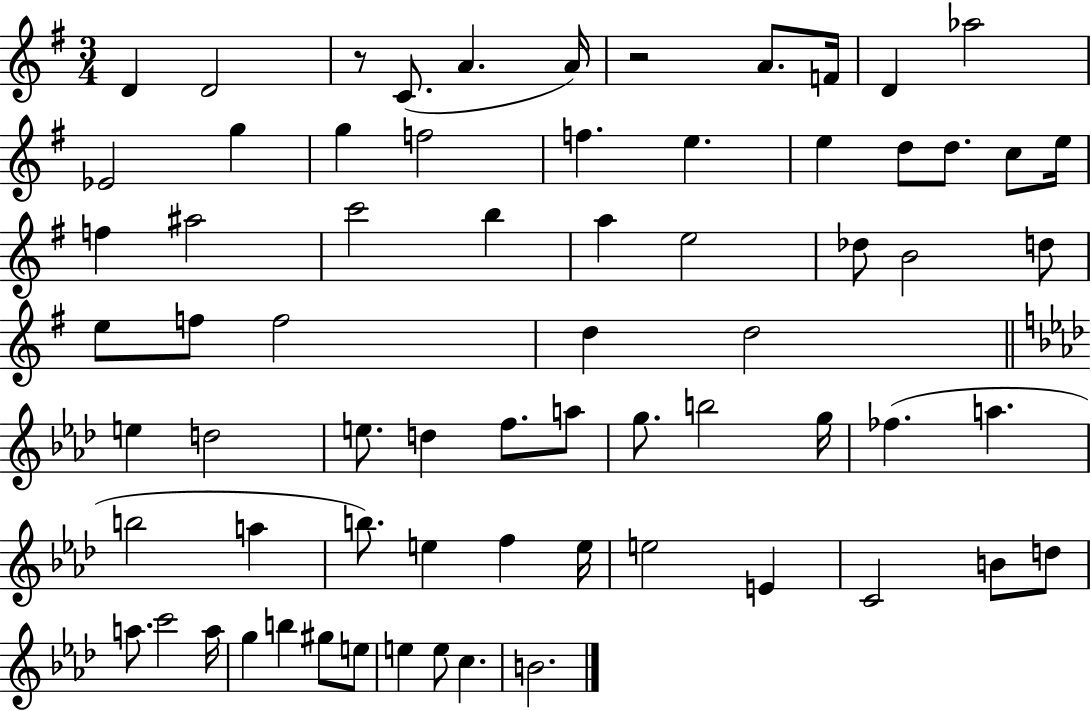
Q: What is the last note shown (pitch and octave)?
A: B4